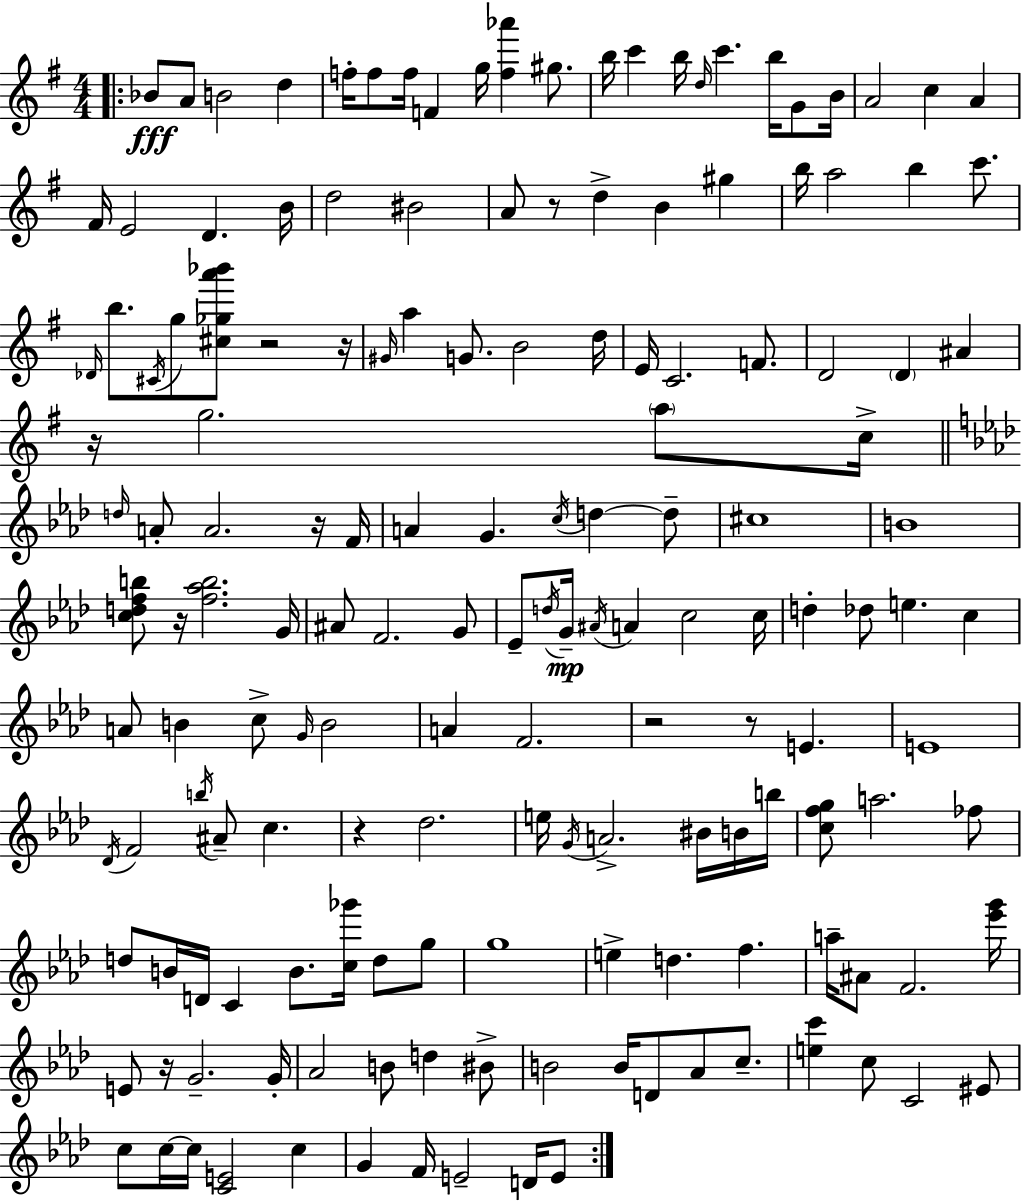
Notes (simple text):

Bb4/e A4/e B4/h D5/q F5/s F5/e F5/s F4/q G5/s [F5,Ab6]/q G#5/e. B5/s C6/q B5/s {D5/s} C6/q. B5/s G4/e B4/s A4/h C5/q A4/q F#4/s E4/h D4/q. B4/s D5/h B#4/h A4/e R/e D5/q B4/q G#5/q B5/s A5/h B5/q C6/e. {Db4/s} B5/e. {C#4/s} G5/e [C#5,Gb5,A6,Bb6]/e R/h R/s {G#4/s} A5/q G4/e. B4/h D5/s E4/s C4/h. F4/e. D4/h D4/q A#4/q R/s G5/h. A5/e C5/s {D5/s} A4/e A4/h. R/s F4/s A4/q G4/q. {C5/s} D5/q D5/e C#5/w B4/w [C5,D5,F5,B5]/e R/s [F5,Ab5,B5]/h. G4/s A#4/e F4/h. G4/e Eb4/e {D5/s} G4/s {A#4/s} A4/q C5/h C5/s D5/q Db5/e E5/q. C5/q A4/e B4/q C5/e {G4/s} B4/h A4/q F4/h. R/h R/e E4/q. E4/w {Db4/s} F4/h {B5/s} A#4/e C5/q. R/q Db5/h. E5/s {G4/s} A4/h. B#4/s B4/s B5/s [C5,F5,G5]/e A5/h. Fb5/e D5/e B4/s D4/s C4/q B4/e. [C5,Gb6]/s D5/e G5/e G5/w E5/q D5/q. F5/q. A5/s A#4/e F4/h. [Eb6,G6]/s E4/e R/s G4/h. G4/s Ab4/h B4/e D5/q B#4/e B4/h B4/s D4/e Ab4/e C5/e. [E5,C6]/q C5/e C4/h E#4/e C5/e C5/s C5/s [C4,E4]/h C5/q G4/q F4/s E4/h D4/s E4/e